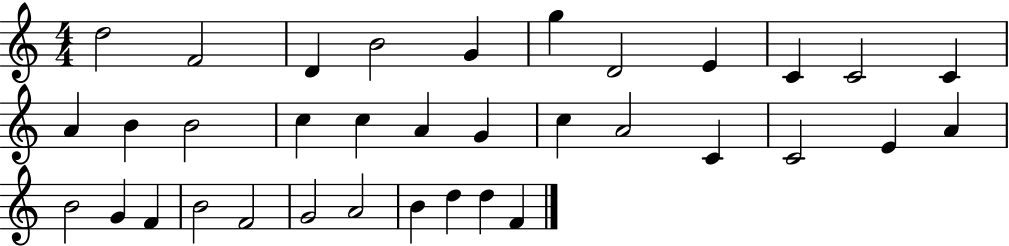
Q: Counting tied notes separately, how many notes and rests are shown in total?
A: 35